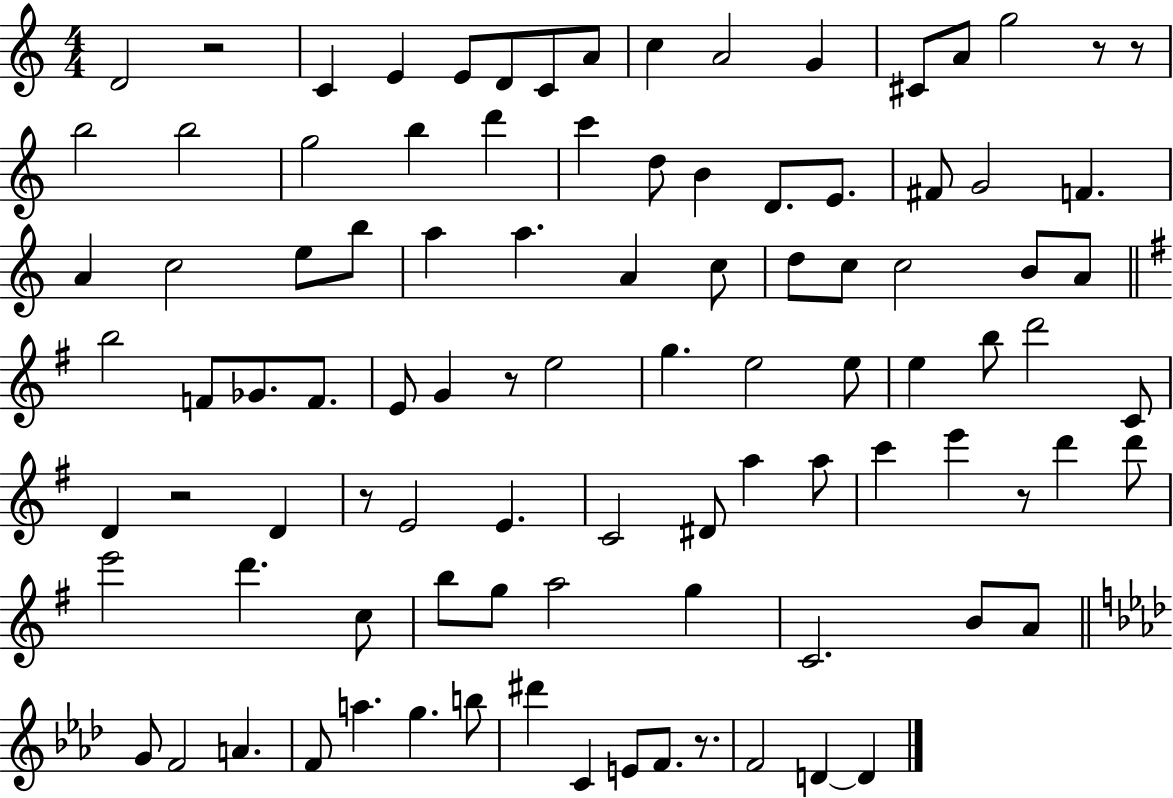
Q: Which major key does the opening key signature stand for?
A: C major